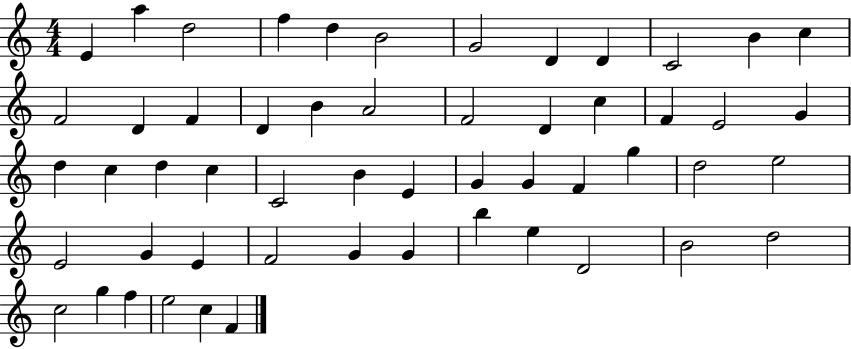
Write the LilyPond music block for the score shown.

{
  \clef treble
  \numericTimeSignature
  \time 4/4
  \key c \major
  e'4 a''4 d''2 | f''4 d''4 b'2 | g'2 d'4 d'4 | c'2 b'4 c''4 | \break f'2 d'4 f'4 | d'4 b'4 a'2 | f'2 d'4 c''4 | f'4 e'2 g'4 | \break d''4 c''4 d''4 c''4 | c'2 b'4 e'4 | g'4 g'4 f'4 g''4 | d''2 e''2 | \break e'2 g'4 e'4 | f'2 g'4 g'4 | b''4 e''4 d'2 | b'2 d''2 | \break c''2 g''4 f''4 | e''2 c''4 f'4 | \bar "|."
}